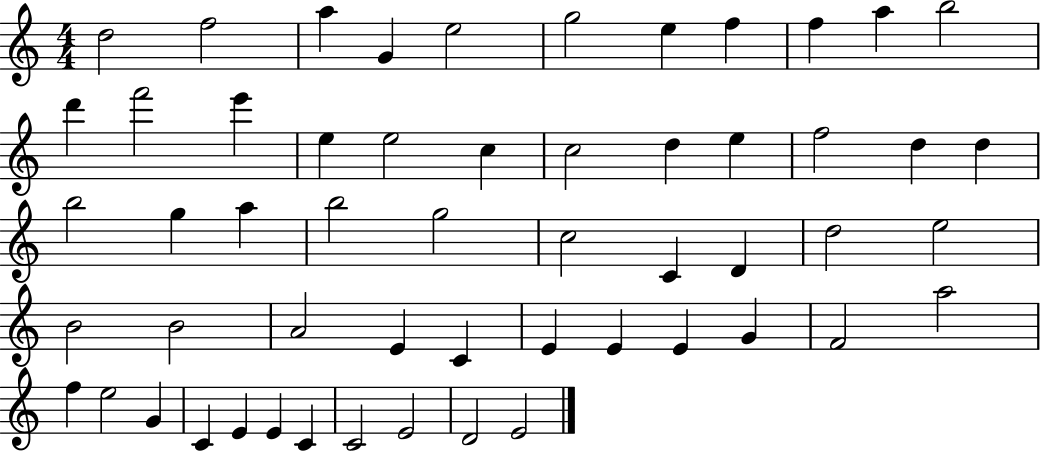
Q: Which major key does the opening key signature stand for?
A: C major